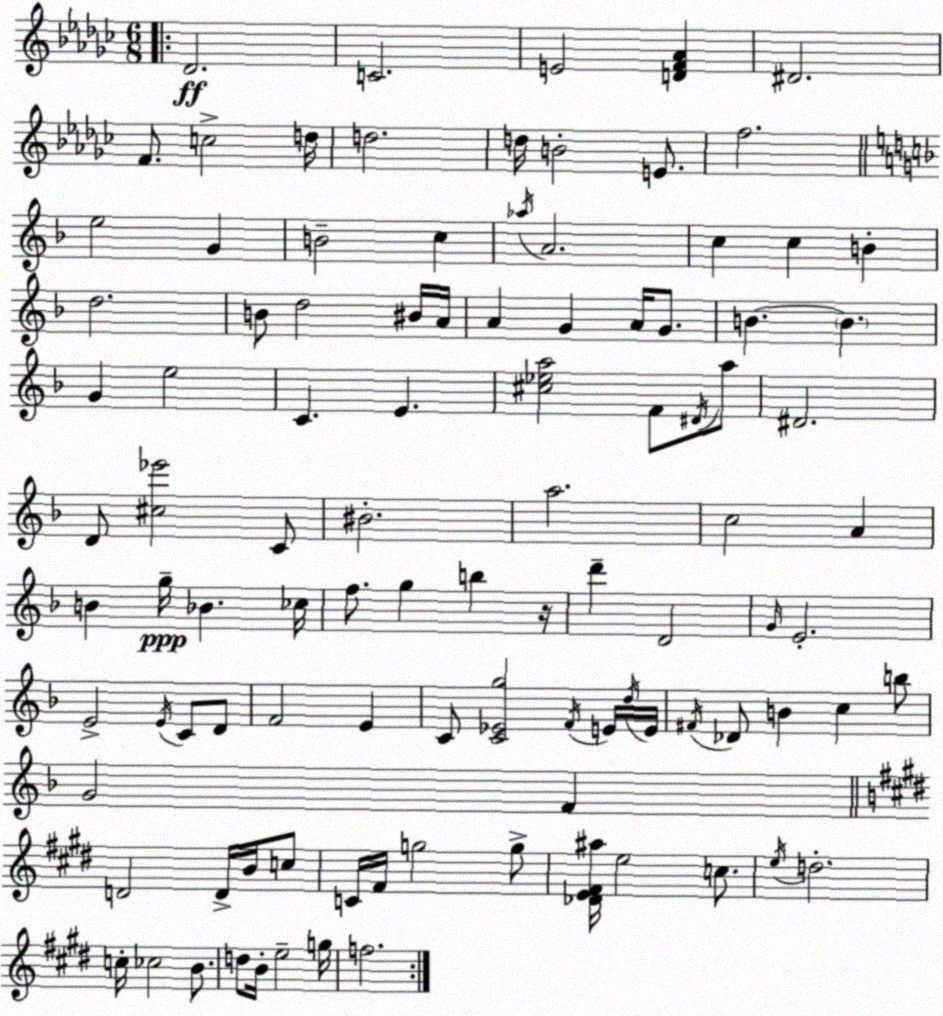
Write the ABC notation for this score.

X:1
T:
M:6/8
L:1/8
K:Ebm
|: !ff!D6 | =C6 | =E4 [=DFA]2 | ^D6 |
F3/2 !accent!=c4 =d/2 | =d6 | =d/2 .=B4 =E3/2 | f6 ||
K:F
e4 G2 | !tenuto!=B4 c2 | {/_a/2} =A6 | c2 c2 .=B2 |
d6 | =B d4 ^B/2 A/2 | A2 G2 A/2 G3/2 | =B3- =B3 |
G2 e4 | C3 E3 | [^c_ea]4 F {/^D/2} a | ^D6 |
D [^c_e']4 =C | .^B6 | a6 | c4 A2 |
=B2 !ppp!!tenuto!g/2 _B3 _c/2 | f3/2 g2 =b2 z/2 | !tenuto!d'2 D4 | {G/2} .E6 |
!accent!E4 {/E/2} C D | F4 E2 | C [C_Eg]4 {/F/2} =E/2 {/d/2} =E/2 | {/^F/2} _D =B2 c2 =b |
G4 F2 ||
K:E
=D4 !accent!=D/2 B/2 =c | =C/2 F/2 =g4 !accent!=g | [_DEF^a]/2 e4 =c3/2 | {/e/2} .=d6 |
.=c/2 _c4 B3/2 | =d .B/2 !tenuto!e4 =g/2 | =f6 :|